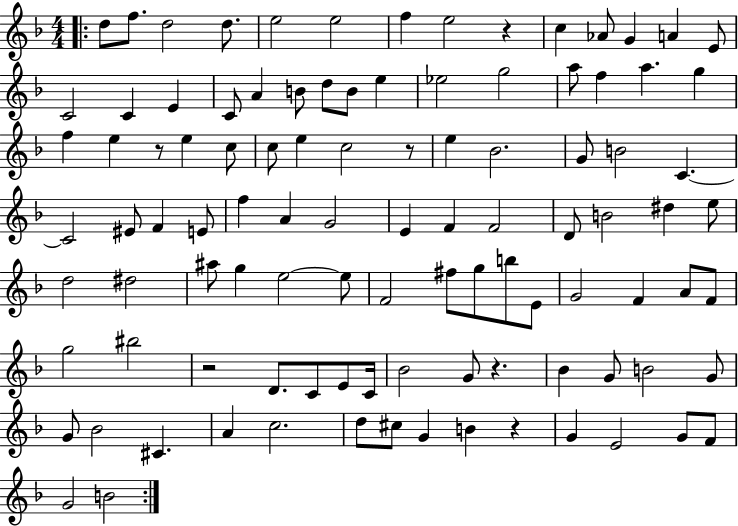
{
  \clef treble
  \numericTimeSignature
  \time 4/4
  \key f \major
  \repeat volta 2 { \bar ".|:" d''8 f''8. d''2 d''8. | e''2 e''2 | f''4 e''2 r4 | c''4 aes'8 g'4 a'4 e'8 | \break c'2 c'4 e'4 | c'8 a'4 b'8 d''8 b'8 e''4 | ees''2 g''2 | a''8 f''4 a''4. g''4 | \break f''4 e''4 r8 e''4 c''8 | c''8 e''4 c''2 r8 | e''4 bes'2. | g'8 b'2 c'4.~ | \break c'2 eis'8 f'4 e'8 | f''4 a'4 g'2 | e'4 f'4 f'2 | d'8 b'2 dis''4 e''8 | \break d''2 dis''2 | ais''8 g''4 e''2~ e''8 | f'2 fis''8 g''8 b''8 e'8 | g'2 f'4 a'8 f'8 | \break g''2 bis''2 | r2 d'8. c'8 e'8 c'16 | bes'2 g'8 r4. | bes'4 g'8 b'2 g'8 | \break g'8 bes'2 cis'4. | a'4 c''2. | d''8 cis''8 g'4 b'4 r4 | g'4 e'2 g'8 f'8 | \break g'2 b'2 | }
}